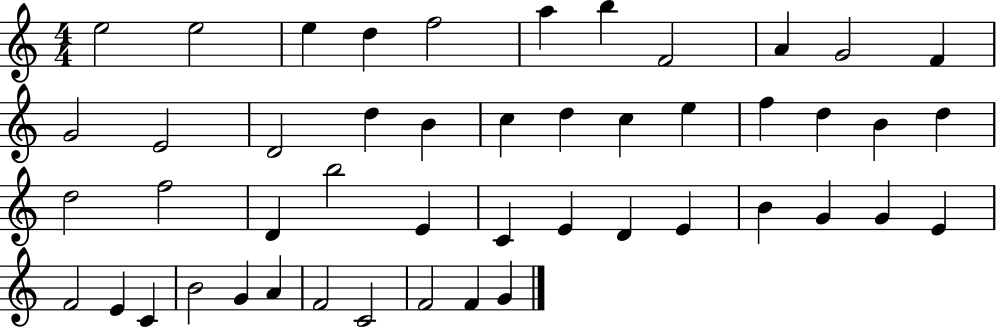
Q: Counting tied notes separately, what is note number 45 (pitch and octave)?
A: C4